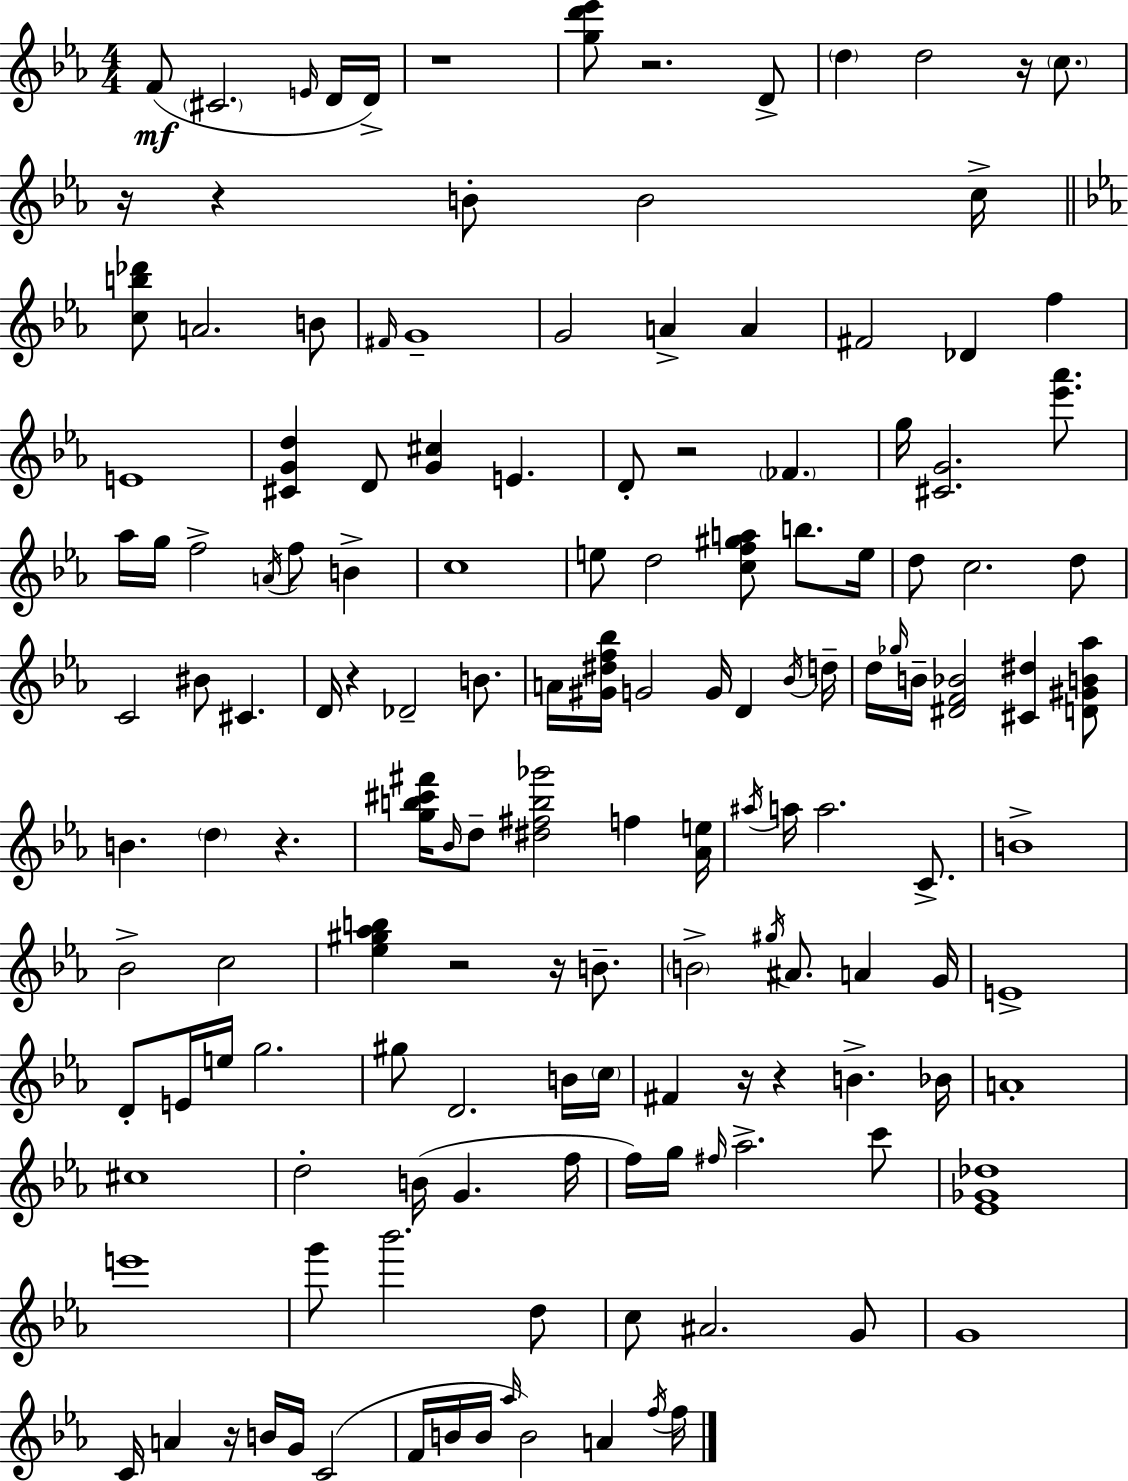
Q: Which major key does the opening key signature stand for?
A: Eb major